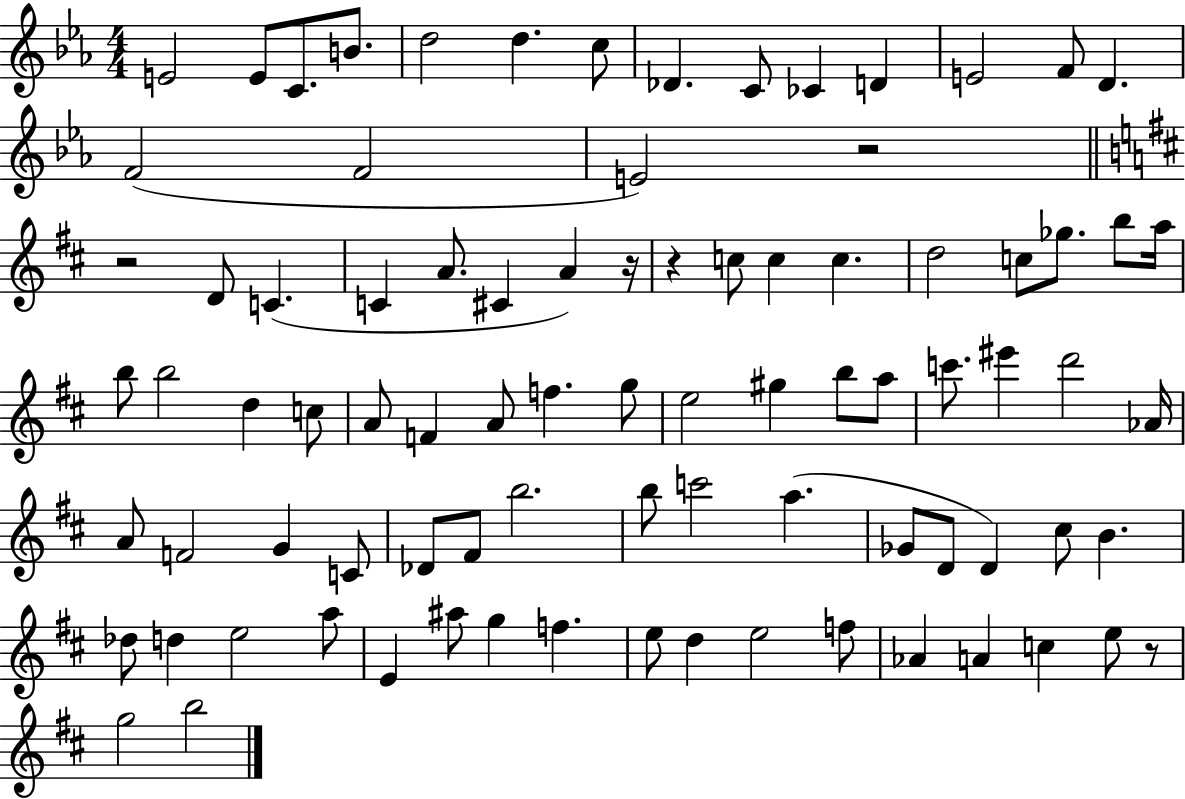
E4/h E4/e C4/e. B4/e. D5/h D5/q. C5/e Db4/q. C4/e Cb4/q D4/q E4/h F4/e D4/q. F4/h F4/h E4/h R/h R/h D4/e C4/q. C4/q A4/e. C#4/q A4/q R/s R/q C5/e C5/q C5/q. D5/h C5/e Gb5/e. B5/e A5/s B5/e B5/h D5/q C5/e A4/e F4/q A4/e F5/q. G5/e E5/h G#5/q B5/e A5/e C6/e. E#6/q D6/h Ab4/s A4/e F4/h G4/q C4/e Db4/e F#4/e B5/h. B5/e C6/h A5/q. Gb4/e D4/e D4/q C#5/e B4/q. Db5/e D5/q E5/h A5/e E4/q A#5/e G5/q F5/q. E5/e D5/q E5/h F5/e Ab4/q A4/q C5/q E5/e R/e G5/h B5/h